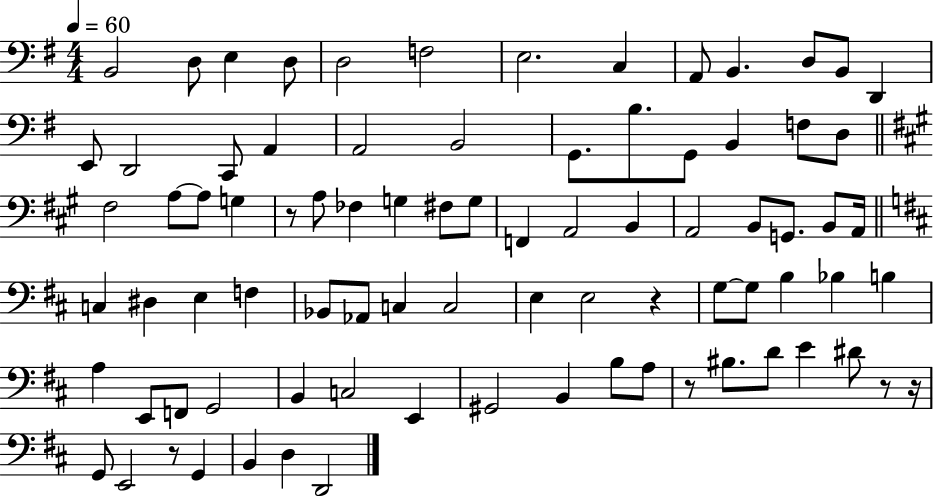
{
  \clef bass
  \numericTimeSignature
  \time 4/4
  \key g \major
  \tempo 4 = 60
  b,2 d8 e4 d8 | d2 f2 | e2. c4 | a,8 b,4. d8 b,8 d,4 | \break e,8 d,2 c,8 a,4 | a,2 b,2 | g,8. b8. g,8 b,4 f8 d8 | \bar "||" \break \key a \major fis2 a8~ a8 g4 | r8 a8 fes4 g4 fis8 g8 | f,4 a,2 b,4 | a,2 b,8 g,8. b,8 a,16 | \break \bar "||" \break \key d \major c4 dis4 e4 f4 | bes,8 aes,8 c4 c2 | e4 e2 r4 | g8~ g8 b4 bes4 b4 | \break a4 e,8 f,8 g,2 | b,4 c2 e,4 | gis,2 b,4 b8 a8 | r8 bis8. d'8 e'4 dis'8 r8 r16 | \break g,8 e,2 r8 g,4 | b,4 d4 d,2 | \bar "|."
}